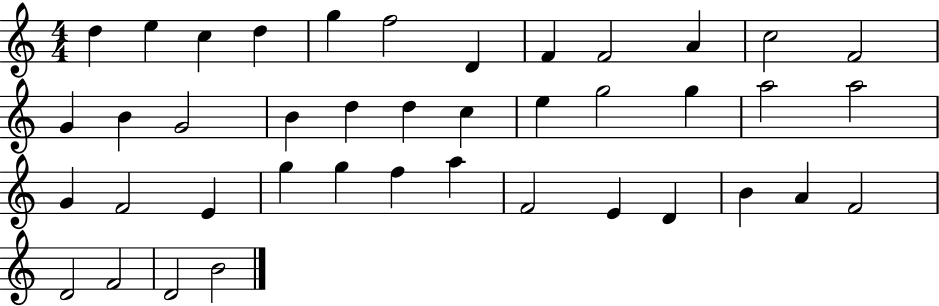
{
  \clef treble
  \numericTimeSignature
  \time 4/4
  \key c \major
  d''4 e''4 c''4 d''4 | g''4 f''2 d'4 | f'4 f'2 a'4 | c''2 f'2 | \break g'4 b'4 g'2 | b'4 d''4 d''4 c''4 | e''4 g''2 g''4 | a''2 a''2 | \break g'4 f'2 e'4 | g''4 g''4 f''4 a''4 | f'2 e'4 d'4 | b'4 a'4 f'2 | \break d'2 f'2 | d'2 b'2 | \bar "|."
}